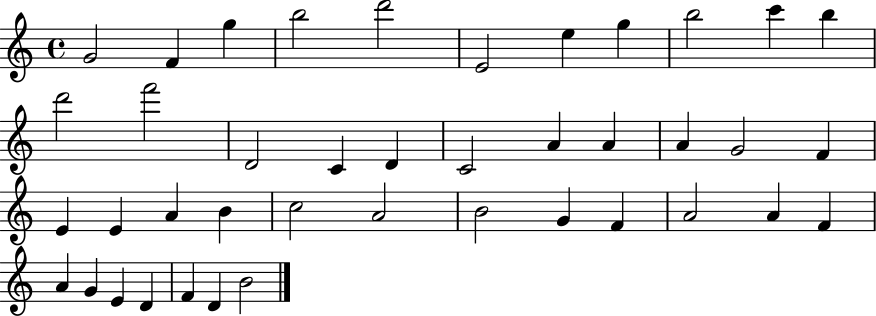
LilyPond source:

{
  \clef treble
  \time 4/4
  \defaultTimeSignature
  \key c \major
  g'2 f'4 g''4 | b''2 d'''2 | e'2 e''4 g''4 | b''2 c'''4 b''4 | \break d'''2 f'''2 | d'2 c'4 d'4 | c'2 a'4 a'4 | a'4 g'2 f'4 | \break e'4 e'4 a'4 b'4 | c''2 a'2 | b'2 g'4 f'4 | a'2 a'4 f'4 | \break a'4 g'4 e'4 d'4 | f'4 d'4 b'2 | \bar "|."
}